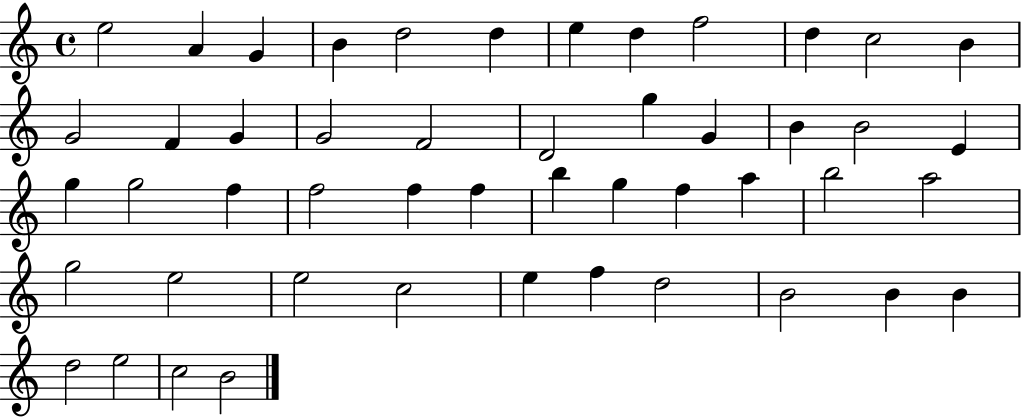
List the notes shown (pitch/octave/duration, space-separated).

E5/h A4/q G4/q B4/q D5/h D5/q E5/q D5/q F5/h D5/q C5/h B4/q G4/h F4/q G4/q G4/h F4/h D4/h G5/q G4/q B4/q B4/h E4/q G5/q G5/h F5/q F5/h F5/q F5/q B5/q G5/q F5/q A5/q B5/h A5/h G5/h E5/h E5/h C5/h E5/q F5/q D5/h B4/h B4/q B4/q D5/h E5/h C5/h B4/h